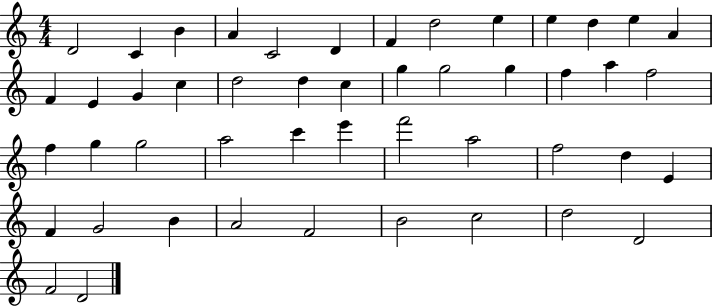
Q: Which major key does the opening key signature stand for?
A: C major